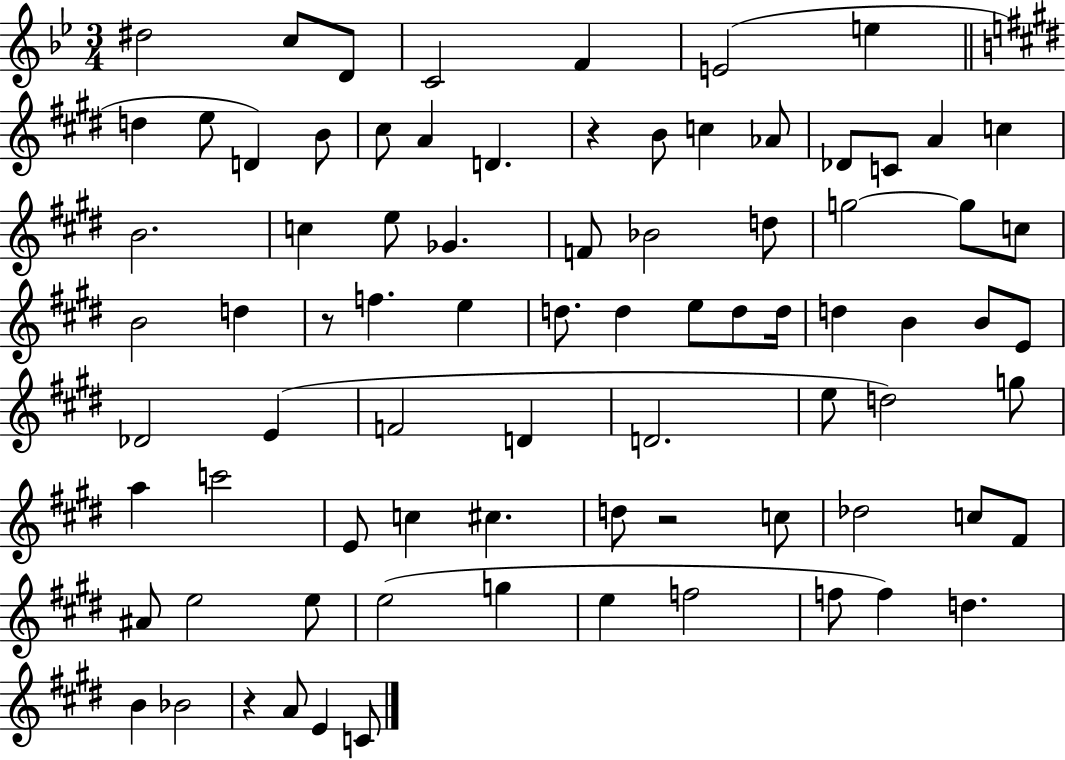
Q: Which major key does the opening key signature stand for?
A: Bb major